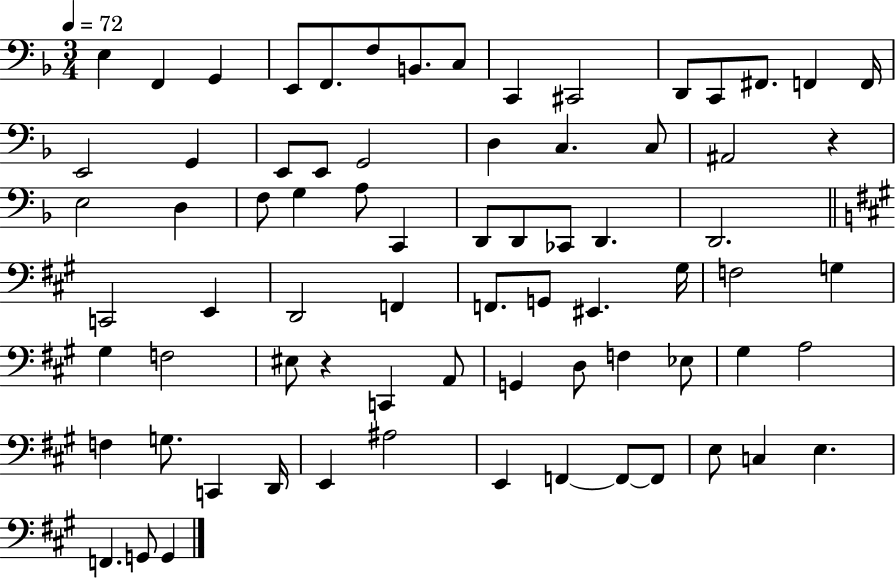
X:1
T:
M:3/4
L:1/8
Q:1/4=72
K:F clef=bass
E,2 F,,2 G,,2 | E,, F,,3/2 F, =B,,3/2 C, | C,,2 ^C,,4 | D,, C,, ^F,,3/2 =F,,2 =F,,/2 |
E,,4 G,,2 | E,, E,, G,,4 | D,2 C,3 C, | ^A,,4 z2 |
E,4 D,2 | F, G,2 A, C,,2 | D,, D,, _C,, D,,3 | D,,6 ||
K:A clef=bass
=C,,4 E,,2 | D,,4 =F,,2 | =F,,3/2 =G,, ^E,,3 ^G,/2 | =F,4 =G,2 |
G,2 =F,4 | ^E, z2 =C,,2 A,, | =G,,2 D, =F,2 _E, | G,2 A,4 |
=F,2 =G,3/2 =C,,2 D,,/2 | E,,2 ^A,4 | E,,2 =F,,2- =F,,- =F,, | E, =C,2 E,3 |
=F,,3 =G,, =G,,2 |]